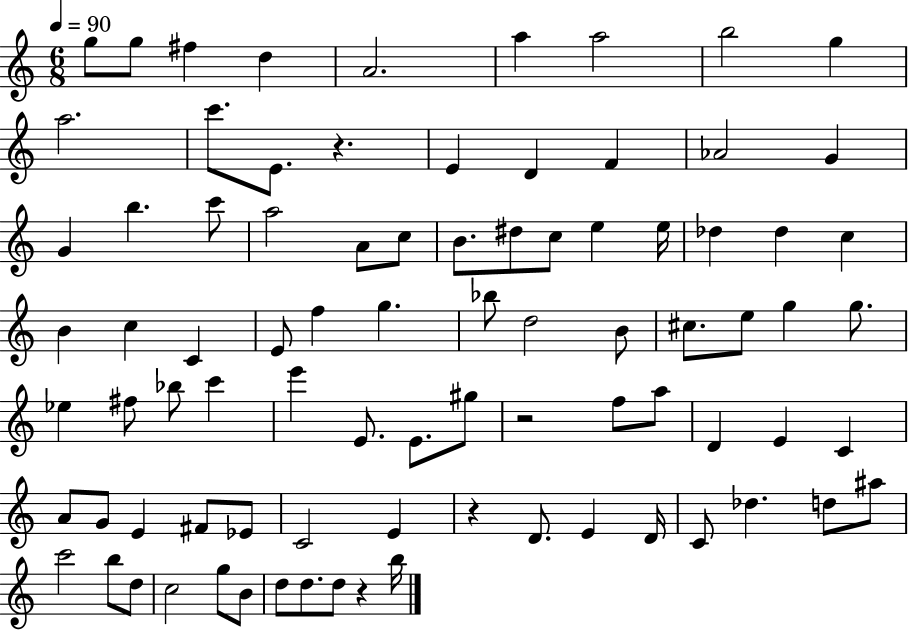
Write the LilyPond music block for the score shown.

{
  \clef treble
  \numericTimeSignature
  \time 6/8
  \key c \major
  \tempo 4 = 90
  g''8 g''8 fis''4 d''4 | a'2. | a''4 a''2 | b''2 g''4 | \break a''2. | c'''8. e'8. r4. | e'4 d'4 f'4 | aes'2 g'4 | \break g'4 b''4. c'''8 | a''2 a'8 c''8 | b'8. dis''8 c''8 e''4 e''16 | des''4 des''4 c''4 | \break b'4 c''4 c'4 | e'8 f''4 g''4. | bes''8 d''2 b'8 | cis''8. e''8 g''4 g''8. | \break ees''4 fis''8 bes''8 c'''4 | e'''4 e'8. e'8. gis''8 | r2 f''8 a''8 | d'4 e'4 c'4 | \break a'8 g'8 e'4 fis'8 ees'8 | c'2 e'4 | r4 d'8. e'4 d'16 | c'8 des''4. d''8 ais''8 | \break c'''2 b''8 d''8 | c''2 g''8 b'8 | d''8 d''8. d''8 r4 b''16 | \bar "|."
}